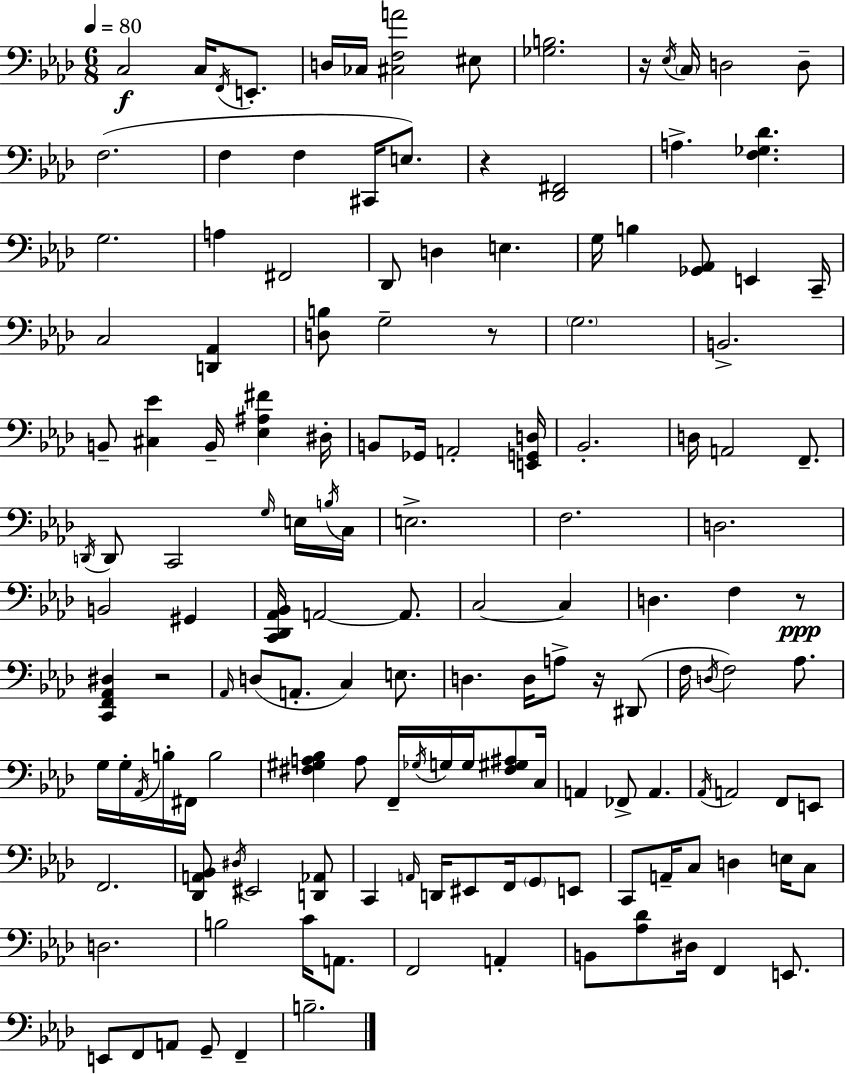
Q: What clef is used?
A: bass